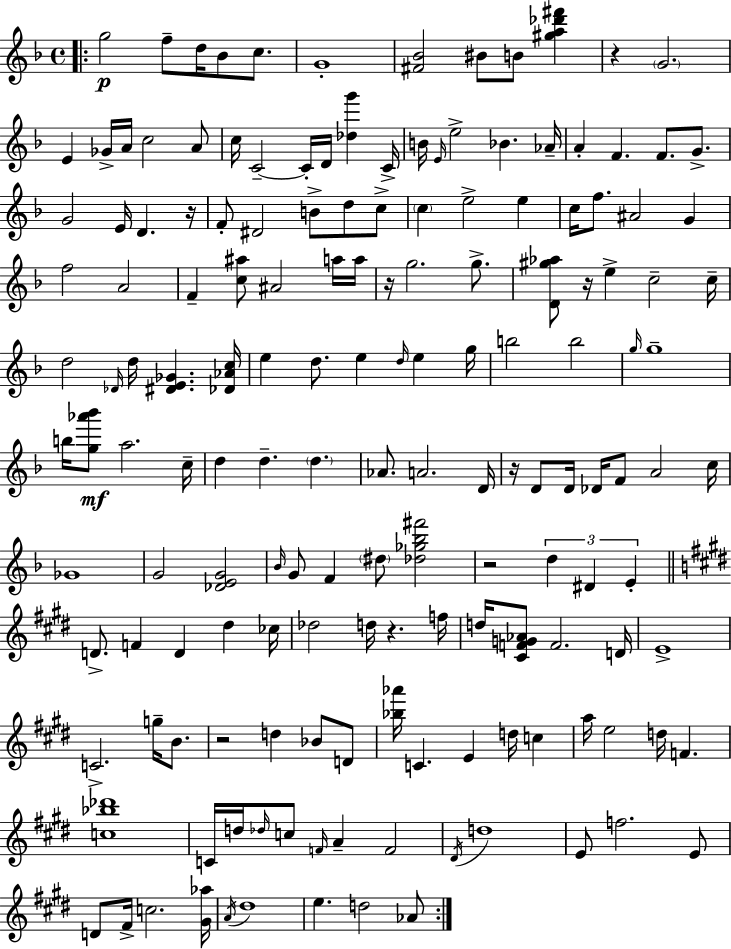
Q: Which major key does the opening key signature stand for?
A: F major